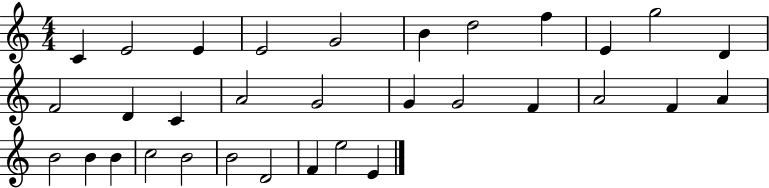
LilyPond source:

{
  \clef treble
  \numericTimeSignature
  \time 4/4
  \key c \major
  c'4 e'2 e'4 | e'2 g'2 | b'4 d''2 f''4 | e'4 g''2 d'4 | \break f'2 d'4 c'4 | a'2 g'2 | g'4 g'2 f'4 | a'2 f'4 a'4 | \break b'2 b'4 b'4 | c''2 b'2 | b'2 d'2 | f'4 e''2 e'4 | \break \bar "|."
}